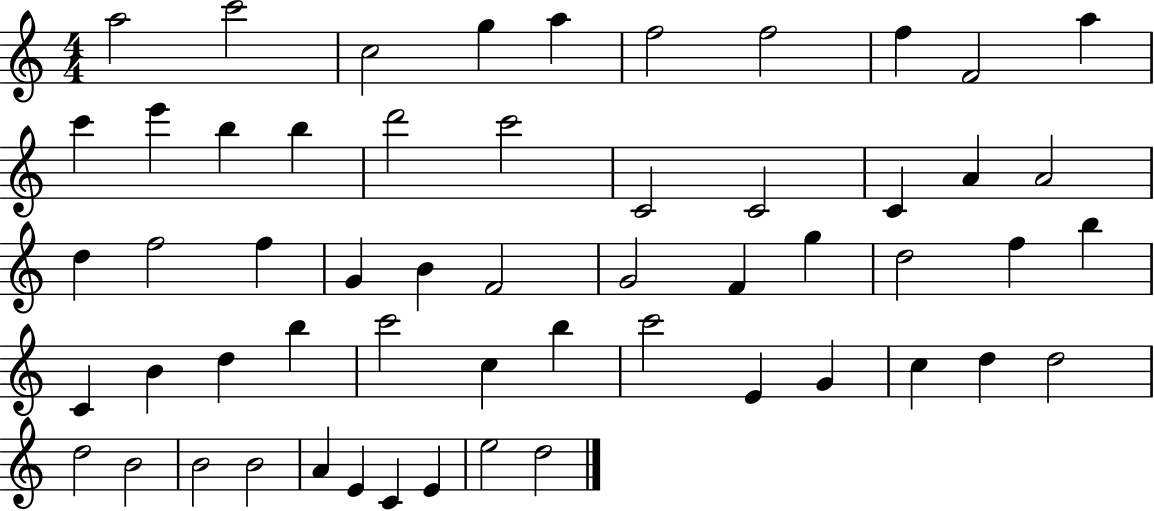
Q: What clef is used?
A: treble